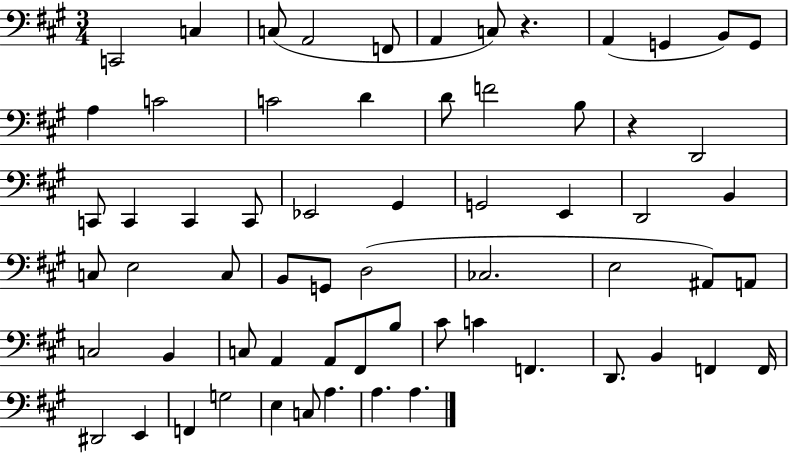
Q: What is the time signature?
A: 3/4